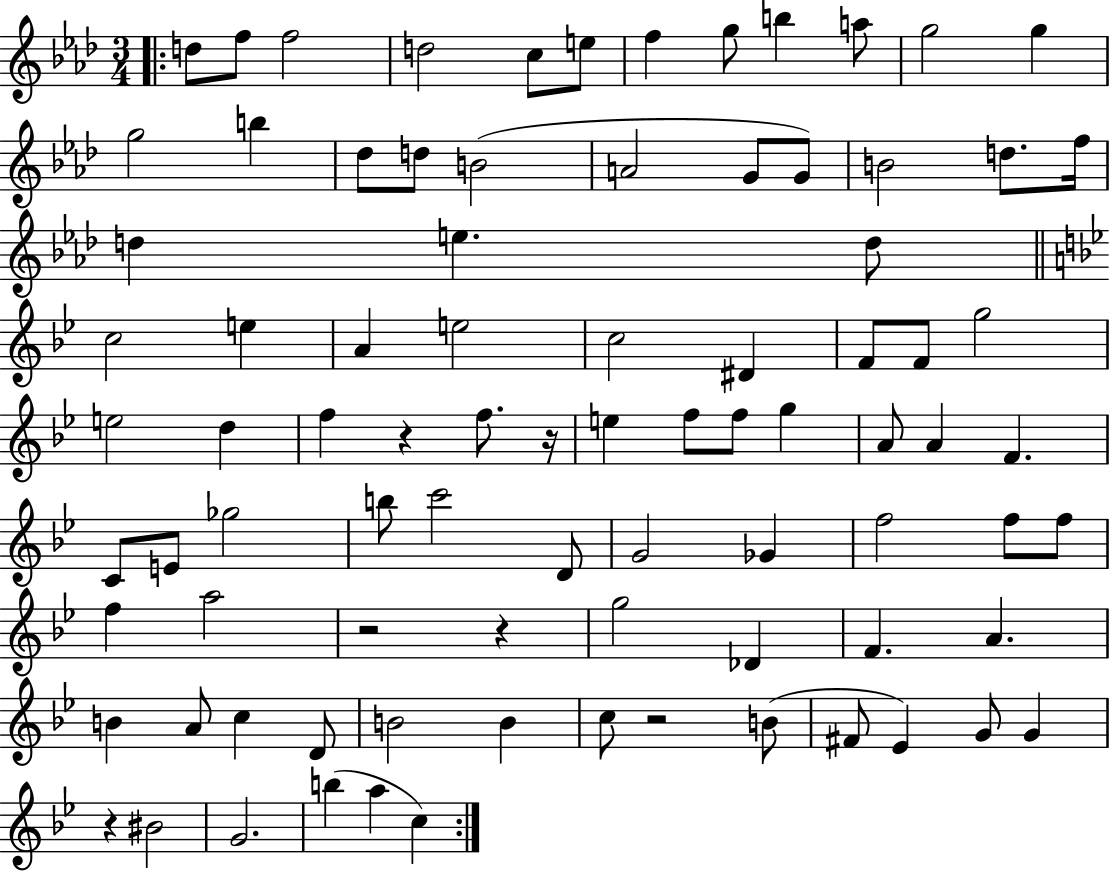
D5/e F5/e F5/h D5/h C5/e E5/e F5/q G5/e B5/q A5/e G5/h G5/q G5/h B5/q Db5/e D5/e B4/h A4/h G4/e G4/e B4/h D5/e. F5/s D5/q E5/q. D5/e C5/h E5/q A4/q E5/h C5/h D#4/q F4/e F4/e G5/h E5/h D5/q F5/q R/q F5/e. R/s E5/q F5/e F5/e G5/q A4/e A4/q F4/q. C4/e E4/e Gb5/h B5/e C6/h D4/e G4/h Gb4/q F5/h F5/e F5/e F5/q A5/h R/h R/q G5/h Db4/q F4/q. A4/q. B4/q A4/e C5/q D4/e B4/h B4/q C5/e R/h B4/e F#4/e Eb4/q G4/e G4/q R/q B#4/h G4/h. B5/q A5/q C5/q